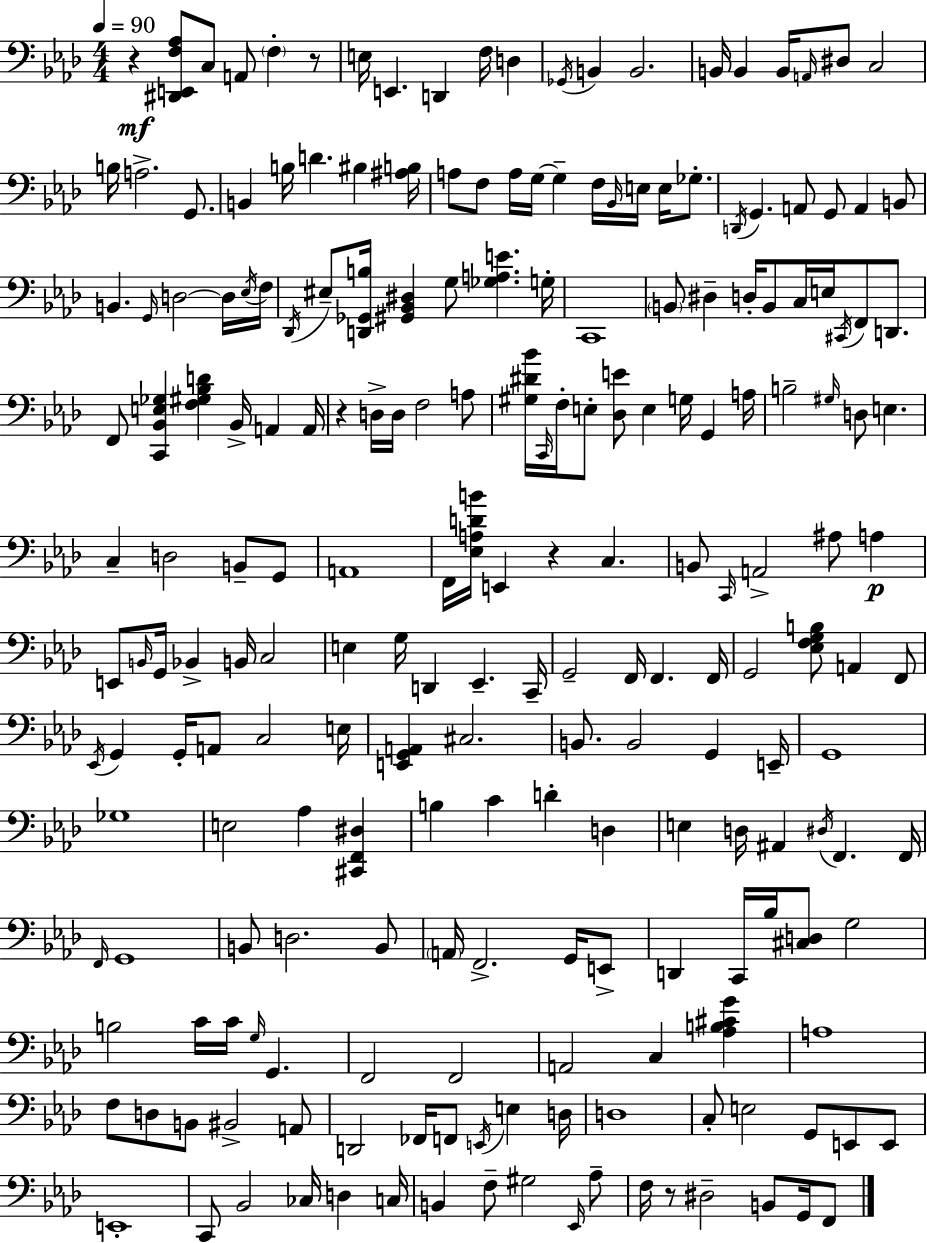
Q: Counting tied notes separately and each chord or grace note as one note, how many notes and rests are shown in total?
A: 211